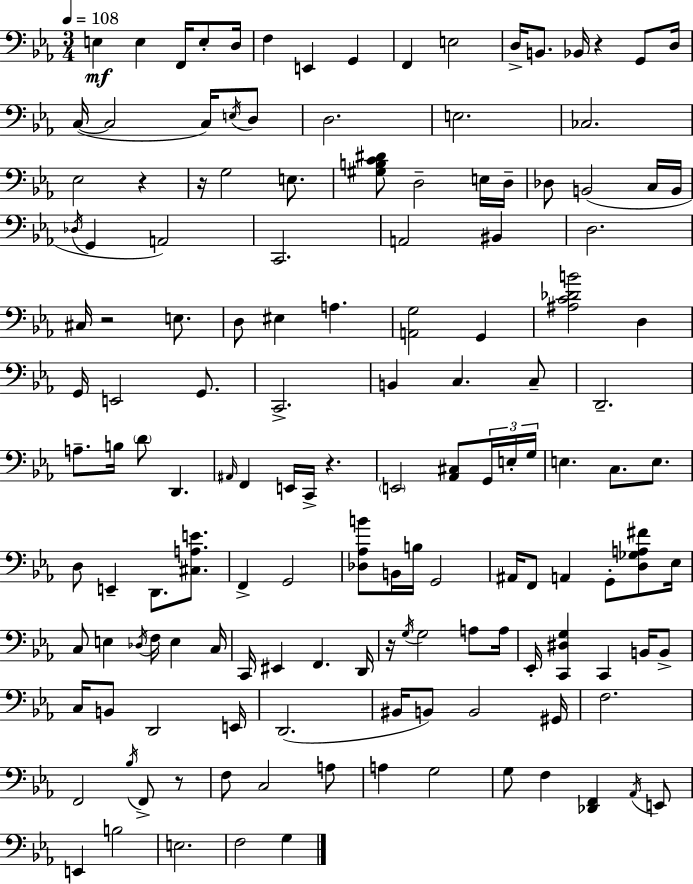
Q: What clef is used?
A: bass